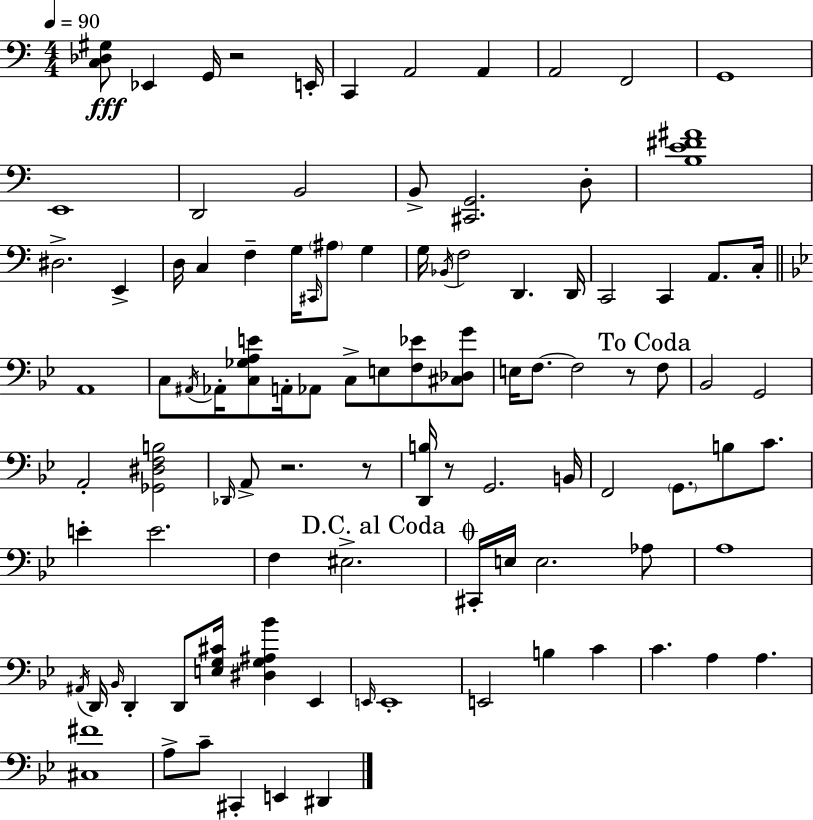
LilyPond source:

{
  \clef bass
  \numericTimeSignature
  \time 4/4
  \key a \minor
  \tempo 4 = 90
  <c des gis>8\fff ees,4 g,16 r2 e,16-. | c,4 a,2 a,4 | a,2 f,2 | g,1 | \break e,1 | d,2 b,2 | b,8-> <cis, g,>2. d8-. | <b e' fis' ais'>1 | \break dis2.-> e,4-> | d16 c4 f4-- g16 \grace { cis,16 } \parenthesize ais8 g4 | g16 \acciaccatura { bes,16 } f2 d,4. d,16 | c,2 c,4 a,8. c16-. | \break \bar "||" \break \key bes \major a,1 | c8 \acciaccatura { ais,16 } aes,16-. <c ges a e'>8 a,16-. aes,8 c8-> e8 <f ees'>8 <cis des g'>8 | e16 f8.~ f2 r8 f8 | \once \override Score.RehearsalMark.break-visibility = #begin-of-line-invisible \once \override Score.RehearsalMark.self-alignment-X = #RIGHT \mark "To Coda" bes,2 g,2 | \break a,2-. <ges, dis f b>2 | \grace { des,16 } a,8-> r2. r8 | <d, b>16 r8 g,2. b,16 | f,2 \parenthesize g,8. b8 c'8. | \break e'4-. e'2. | f4 eis2.-> | \once \override Score.RehearsalMark.break-visibility = #begin-of-line-invisible \once \override Score.RehearsalMark.self-alignment-X = #RIGHT \mark "D.C. al Coda" <>^\markup { \musicglyph "scripts.coda" } cis,16-. e16 e2. aes8 | a1 | \break \acciaccatura { ais,16 } d,16 \grace { bes,16 } d,4-. d,8 <e g cis'>16 <dis g ais bes'>4 ees,4 | \grace { e,16 } e,1-. | e,2 b4 c'4 | c'4. a4 a4. | \break <cis fis'>1 | a8-> c'8-- cis,4-. e,4 dis,4 | \bar "|."
}